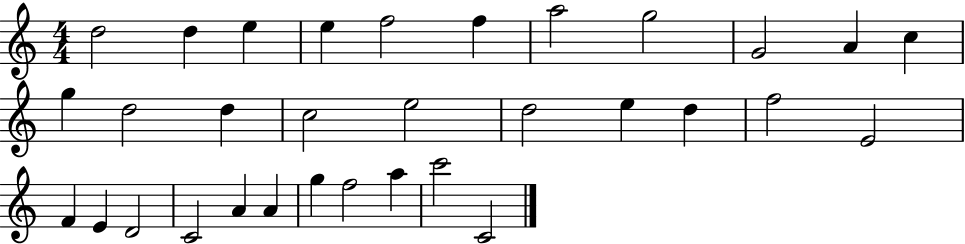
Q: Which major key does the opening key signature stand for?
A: C major